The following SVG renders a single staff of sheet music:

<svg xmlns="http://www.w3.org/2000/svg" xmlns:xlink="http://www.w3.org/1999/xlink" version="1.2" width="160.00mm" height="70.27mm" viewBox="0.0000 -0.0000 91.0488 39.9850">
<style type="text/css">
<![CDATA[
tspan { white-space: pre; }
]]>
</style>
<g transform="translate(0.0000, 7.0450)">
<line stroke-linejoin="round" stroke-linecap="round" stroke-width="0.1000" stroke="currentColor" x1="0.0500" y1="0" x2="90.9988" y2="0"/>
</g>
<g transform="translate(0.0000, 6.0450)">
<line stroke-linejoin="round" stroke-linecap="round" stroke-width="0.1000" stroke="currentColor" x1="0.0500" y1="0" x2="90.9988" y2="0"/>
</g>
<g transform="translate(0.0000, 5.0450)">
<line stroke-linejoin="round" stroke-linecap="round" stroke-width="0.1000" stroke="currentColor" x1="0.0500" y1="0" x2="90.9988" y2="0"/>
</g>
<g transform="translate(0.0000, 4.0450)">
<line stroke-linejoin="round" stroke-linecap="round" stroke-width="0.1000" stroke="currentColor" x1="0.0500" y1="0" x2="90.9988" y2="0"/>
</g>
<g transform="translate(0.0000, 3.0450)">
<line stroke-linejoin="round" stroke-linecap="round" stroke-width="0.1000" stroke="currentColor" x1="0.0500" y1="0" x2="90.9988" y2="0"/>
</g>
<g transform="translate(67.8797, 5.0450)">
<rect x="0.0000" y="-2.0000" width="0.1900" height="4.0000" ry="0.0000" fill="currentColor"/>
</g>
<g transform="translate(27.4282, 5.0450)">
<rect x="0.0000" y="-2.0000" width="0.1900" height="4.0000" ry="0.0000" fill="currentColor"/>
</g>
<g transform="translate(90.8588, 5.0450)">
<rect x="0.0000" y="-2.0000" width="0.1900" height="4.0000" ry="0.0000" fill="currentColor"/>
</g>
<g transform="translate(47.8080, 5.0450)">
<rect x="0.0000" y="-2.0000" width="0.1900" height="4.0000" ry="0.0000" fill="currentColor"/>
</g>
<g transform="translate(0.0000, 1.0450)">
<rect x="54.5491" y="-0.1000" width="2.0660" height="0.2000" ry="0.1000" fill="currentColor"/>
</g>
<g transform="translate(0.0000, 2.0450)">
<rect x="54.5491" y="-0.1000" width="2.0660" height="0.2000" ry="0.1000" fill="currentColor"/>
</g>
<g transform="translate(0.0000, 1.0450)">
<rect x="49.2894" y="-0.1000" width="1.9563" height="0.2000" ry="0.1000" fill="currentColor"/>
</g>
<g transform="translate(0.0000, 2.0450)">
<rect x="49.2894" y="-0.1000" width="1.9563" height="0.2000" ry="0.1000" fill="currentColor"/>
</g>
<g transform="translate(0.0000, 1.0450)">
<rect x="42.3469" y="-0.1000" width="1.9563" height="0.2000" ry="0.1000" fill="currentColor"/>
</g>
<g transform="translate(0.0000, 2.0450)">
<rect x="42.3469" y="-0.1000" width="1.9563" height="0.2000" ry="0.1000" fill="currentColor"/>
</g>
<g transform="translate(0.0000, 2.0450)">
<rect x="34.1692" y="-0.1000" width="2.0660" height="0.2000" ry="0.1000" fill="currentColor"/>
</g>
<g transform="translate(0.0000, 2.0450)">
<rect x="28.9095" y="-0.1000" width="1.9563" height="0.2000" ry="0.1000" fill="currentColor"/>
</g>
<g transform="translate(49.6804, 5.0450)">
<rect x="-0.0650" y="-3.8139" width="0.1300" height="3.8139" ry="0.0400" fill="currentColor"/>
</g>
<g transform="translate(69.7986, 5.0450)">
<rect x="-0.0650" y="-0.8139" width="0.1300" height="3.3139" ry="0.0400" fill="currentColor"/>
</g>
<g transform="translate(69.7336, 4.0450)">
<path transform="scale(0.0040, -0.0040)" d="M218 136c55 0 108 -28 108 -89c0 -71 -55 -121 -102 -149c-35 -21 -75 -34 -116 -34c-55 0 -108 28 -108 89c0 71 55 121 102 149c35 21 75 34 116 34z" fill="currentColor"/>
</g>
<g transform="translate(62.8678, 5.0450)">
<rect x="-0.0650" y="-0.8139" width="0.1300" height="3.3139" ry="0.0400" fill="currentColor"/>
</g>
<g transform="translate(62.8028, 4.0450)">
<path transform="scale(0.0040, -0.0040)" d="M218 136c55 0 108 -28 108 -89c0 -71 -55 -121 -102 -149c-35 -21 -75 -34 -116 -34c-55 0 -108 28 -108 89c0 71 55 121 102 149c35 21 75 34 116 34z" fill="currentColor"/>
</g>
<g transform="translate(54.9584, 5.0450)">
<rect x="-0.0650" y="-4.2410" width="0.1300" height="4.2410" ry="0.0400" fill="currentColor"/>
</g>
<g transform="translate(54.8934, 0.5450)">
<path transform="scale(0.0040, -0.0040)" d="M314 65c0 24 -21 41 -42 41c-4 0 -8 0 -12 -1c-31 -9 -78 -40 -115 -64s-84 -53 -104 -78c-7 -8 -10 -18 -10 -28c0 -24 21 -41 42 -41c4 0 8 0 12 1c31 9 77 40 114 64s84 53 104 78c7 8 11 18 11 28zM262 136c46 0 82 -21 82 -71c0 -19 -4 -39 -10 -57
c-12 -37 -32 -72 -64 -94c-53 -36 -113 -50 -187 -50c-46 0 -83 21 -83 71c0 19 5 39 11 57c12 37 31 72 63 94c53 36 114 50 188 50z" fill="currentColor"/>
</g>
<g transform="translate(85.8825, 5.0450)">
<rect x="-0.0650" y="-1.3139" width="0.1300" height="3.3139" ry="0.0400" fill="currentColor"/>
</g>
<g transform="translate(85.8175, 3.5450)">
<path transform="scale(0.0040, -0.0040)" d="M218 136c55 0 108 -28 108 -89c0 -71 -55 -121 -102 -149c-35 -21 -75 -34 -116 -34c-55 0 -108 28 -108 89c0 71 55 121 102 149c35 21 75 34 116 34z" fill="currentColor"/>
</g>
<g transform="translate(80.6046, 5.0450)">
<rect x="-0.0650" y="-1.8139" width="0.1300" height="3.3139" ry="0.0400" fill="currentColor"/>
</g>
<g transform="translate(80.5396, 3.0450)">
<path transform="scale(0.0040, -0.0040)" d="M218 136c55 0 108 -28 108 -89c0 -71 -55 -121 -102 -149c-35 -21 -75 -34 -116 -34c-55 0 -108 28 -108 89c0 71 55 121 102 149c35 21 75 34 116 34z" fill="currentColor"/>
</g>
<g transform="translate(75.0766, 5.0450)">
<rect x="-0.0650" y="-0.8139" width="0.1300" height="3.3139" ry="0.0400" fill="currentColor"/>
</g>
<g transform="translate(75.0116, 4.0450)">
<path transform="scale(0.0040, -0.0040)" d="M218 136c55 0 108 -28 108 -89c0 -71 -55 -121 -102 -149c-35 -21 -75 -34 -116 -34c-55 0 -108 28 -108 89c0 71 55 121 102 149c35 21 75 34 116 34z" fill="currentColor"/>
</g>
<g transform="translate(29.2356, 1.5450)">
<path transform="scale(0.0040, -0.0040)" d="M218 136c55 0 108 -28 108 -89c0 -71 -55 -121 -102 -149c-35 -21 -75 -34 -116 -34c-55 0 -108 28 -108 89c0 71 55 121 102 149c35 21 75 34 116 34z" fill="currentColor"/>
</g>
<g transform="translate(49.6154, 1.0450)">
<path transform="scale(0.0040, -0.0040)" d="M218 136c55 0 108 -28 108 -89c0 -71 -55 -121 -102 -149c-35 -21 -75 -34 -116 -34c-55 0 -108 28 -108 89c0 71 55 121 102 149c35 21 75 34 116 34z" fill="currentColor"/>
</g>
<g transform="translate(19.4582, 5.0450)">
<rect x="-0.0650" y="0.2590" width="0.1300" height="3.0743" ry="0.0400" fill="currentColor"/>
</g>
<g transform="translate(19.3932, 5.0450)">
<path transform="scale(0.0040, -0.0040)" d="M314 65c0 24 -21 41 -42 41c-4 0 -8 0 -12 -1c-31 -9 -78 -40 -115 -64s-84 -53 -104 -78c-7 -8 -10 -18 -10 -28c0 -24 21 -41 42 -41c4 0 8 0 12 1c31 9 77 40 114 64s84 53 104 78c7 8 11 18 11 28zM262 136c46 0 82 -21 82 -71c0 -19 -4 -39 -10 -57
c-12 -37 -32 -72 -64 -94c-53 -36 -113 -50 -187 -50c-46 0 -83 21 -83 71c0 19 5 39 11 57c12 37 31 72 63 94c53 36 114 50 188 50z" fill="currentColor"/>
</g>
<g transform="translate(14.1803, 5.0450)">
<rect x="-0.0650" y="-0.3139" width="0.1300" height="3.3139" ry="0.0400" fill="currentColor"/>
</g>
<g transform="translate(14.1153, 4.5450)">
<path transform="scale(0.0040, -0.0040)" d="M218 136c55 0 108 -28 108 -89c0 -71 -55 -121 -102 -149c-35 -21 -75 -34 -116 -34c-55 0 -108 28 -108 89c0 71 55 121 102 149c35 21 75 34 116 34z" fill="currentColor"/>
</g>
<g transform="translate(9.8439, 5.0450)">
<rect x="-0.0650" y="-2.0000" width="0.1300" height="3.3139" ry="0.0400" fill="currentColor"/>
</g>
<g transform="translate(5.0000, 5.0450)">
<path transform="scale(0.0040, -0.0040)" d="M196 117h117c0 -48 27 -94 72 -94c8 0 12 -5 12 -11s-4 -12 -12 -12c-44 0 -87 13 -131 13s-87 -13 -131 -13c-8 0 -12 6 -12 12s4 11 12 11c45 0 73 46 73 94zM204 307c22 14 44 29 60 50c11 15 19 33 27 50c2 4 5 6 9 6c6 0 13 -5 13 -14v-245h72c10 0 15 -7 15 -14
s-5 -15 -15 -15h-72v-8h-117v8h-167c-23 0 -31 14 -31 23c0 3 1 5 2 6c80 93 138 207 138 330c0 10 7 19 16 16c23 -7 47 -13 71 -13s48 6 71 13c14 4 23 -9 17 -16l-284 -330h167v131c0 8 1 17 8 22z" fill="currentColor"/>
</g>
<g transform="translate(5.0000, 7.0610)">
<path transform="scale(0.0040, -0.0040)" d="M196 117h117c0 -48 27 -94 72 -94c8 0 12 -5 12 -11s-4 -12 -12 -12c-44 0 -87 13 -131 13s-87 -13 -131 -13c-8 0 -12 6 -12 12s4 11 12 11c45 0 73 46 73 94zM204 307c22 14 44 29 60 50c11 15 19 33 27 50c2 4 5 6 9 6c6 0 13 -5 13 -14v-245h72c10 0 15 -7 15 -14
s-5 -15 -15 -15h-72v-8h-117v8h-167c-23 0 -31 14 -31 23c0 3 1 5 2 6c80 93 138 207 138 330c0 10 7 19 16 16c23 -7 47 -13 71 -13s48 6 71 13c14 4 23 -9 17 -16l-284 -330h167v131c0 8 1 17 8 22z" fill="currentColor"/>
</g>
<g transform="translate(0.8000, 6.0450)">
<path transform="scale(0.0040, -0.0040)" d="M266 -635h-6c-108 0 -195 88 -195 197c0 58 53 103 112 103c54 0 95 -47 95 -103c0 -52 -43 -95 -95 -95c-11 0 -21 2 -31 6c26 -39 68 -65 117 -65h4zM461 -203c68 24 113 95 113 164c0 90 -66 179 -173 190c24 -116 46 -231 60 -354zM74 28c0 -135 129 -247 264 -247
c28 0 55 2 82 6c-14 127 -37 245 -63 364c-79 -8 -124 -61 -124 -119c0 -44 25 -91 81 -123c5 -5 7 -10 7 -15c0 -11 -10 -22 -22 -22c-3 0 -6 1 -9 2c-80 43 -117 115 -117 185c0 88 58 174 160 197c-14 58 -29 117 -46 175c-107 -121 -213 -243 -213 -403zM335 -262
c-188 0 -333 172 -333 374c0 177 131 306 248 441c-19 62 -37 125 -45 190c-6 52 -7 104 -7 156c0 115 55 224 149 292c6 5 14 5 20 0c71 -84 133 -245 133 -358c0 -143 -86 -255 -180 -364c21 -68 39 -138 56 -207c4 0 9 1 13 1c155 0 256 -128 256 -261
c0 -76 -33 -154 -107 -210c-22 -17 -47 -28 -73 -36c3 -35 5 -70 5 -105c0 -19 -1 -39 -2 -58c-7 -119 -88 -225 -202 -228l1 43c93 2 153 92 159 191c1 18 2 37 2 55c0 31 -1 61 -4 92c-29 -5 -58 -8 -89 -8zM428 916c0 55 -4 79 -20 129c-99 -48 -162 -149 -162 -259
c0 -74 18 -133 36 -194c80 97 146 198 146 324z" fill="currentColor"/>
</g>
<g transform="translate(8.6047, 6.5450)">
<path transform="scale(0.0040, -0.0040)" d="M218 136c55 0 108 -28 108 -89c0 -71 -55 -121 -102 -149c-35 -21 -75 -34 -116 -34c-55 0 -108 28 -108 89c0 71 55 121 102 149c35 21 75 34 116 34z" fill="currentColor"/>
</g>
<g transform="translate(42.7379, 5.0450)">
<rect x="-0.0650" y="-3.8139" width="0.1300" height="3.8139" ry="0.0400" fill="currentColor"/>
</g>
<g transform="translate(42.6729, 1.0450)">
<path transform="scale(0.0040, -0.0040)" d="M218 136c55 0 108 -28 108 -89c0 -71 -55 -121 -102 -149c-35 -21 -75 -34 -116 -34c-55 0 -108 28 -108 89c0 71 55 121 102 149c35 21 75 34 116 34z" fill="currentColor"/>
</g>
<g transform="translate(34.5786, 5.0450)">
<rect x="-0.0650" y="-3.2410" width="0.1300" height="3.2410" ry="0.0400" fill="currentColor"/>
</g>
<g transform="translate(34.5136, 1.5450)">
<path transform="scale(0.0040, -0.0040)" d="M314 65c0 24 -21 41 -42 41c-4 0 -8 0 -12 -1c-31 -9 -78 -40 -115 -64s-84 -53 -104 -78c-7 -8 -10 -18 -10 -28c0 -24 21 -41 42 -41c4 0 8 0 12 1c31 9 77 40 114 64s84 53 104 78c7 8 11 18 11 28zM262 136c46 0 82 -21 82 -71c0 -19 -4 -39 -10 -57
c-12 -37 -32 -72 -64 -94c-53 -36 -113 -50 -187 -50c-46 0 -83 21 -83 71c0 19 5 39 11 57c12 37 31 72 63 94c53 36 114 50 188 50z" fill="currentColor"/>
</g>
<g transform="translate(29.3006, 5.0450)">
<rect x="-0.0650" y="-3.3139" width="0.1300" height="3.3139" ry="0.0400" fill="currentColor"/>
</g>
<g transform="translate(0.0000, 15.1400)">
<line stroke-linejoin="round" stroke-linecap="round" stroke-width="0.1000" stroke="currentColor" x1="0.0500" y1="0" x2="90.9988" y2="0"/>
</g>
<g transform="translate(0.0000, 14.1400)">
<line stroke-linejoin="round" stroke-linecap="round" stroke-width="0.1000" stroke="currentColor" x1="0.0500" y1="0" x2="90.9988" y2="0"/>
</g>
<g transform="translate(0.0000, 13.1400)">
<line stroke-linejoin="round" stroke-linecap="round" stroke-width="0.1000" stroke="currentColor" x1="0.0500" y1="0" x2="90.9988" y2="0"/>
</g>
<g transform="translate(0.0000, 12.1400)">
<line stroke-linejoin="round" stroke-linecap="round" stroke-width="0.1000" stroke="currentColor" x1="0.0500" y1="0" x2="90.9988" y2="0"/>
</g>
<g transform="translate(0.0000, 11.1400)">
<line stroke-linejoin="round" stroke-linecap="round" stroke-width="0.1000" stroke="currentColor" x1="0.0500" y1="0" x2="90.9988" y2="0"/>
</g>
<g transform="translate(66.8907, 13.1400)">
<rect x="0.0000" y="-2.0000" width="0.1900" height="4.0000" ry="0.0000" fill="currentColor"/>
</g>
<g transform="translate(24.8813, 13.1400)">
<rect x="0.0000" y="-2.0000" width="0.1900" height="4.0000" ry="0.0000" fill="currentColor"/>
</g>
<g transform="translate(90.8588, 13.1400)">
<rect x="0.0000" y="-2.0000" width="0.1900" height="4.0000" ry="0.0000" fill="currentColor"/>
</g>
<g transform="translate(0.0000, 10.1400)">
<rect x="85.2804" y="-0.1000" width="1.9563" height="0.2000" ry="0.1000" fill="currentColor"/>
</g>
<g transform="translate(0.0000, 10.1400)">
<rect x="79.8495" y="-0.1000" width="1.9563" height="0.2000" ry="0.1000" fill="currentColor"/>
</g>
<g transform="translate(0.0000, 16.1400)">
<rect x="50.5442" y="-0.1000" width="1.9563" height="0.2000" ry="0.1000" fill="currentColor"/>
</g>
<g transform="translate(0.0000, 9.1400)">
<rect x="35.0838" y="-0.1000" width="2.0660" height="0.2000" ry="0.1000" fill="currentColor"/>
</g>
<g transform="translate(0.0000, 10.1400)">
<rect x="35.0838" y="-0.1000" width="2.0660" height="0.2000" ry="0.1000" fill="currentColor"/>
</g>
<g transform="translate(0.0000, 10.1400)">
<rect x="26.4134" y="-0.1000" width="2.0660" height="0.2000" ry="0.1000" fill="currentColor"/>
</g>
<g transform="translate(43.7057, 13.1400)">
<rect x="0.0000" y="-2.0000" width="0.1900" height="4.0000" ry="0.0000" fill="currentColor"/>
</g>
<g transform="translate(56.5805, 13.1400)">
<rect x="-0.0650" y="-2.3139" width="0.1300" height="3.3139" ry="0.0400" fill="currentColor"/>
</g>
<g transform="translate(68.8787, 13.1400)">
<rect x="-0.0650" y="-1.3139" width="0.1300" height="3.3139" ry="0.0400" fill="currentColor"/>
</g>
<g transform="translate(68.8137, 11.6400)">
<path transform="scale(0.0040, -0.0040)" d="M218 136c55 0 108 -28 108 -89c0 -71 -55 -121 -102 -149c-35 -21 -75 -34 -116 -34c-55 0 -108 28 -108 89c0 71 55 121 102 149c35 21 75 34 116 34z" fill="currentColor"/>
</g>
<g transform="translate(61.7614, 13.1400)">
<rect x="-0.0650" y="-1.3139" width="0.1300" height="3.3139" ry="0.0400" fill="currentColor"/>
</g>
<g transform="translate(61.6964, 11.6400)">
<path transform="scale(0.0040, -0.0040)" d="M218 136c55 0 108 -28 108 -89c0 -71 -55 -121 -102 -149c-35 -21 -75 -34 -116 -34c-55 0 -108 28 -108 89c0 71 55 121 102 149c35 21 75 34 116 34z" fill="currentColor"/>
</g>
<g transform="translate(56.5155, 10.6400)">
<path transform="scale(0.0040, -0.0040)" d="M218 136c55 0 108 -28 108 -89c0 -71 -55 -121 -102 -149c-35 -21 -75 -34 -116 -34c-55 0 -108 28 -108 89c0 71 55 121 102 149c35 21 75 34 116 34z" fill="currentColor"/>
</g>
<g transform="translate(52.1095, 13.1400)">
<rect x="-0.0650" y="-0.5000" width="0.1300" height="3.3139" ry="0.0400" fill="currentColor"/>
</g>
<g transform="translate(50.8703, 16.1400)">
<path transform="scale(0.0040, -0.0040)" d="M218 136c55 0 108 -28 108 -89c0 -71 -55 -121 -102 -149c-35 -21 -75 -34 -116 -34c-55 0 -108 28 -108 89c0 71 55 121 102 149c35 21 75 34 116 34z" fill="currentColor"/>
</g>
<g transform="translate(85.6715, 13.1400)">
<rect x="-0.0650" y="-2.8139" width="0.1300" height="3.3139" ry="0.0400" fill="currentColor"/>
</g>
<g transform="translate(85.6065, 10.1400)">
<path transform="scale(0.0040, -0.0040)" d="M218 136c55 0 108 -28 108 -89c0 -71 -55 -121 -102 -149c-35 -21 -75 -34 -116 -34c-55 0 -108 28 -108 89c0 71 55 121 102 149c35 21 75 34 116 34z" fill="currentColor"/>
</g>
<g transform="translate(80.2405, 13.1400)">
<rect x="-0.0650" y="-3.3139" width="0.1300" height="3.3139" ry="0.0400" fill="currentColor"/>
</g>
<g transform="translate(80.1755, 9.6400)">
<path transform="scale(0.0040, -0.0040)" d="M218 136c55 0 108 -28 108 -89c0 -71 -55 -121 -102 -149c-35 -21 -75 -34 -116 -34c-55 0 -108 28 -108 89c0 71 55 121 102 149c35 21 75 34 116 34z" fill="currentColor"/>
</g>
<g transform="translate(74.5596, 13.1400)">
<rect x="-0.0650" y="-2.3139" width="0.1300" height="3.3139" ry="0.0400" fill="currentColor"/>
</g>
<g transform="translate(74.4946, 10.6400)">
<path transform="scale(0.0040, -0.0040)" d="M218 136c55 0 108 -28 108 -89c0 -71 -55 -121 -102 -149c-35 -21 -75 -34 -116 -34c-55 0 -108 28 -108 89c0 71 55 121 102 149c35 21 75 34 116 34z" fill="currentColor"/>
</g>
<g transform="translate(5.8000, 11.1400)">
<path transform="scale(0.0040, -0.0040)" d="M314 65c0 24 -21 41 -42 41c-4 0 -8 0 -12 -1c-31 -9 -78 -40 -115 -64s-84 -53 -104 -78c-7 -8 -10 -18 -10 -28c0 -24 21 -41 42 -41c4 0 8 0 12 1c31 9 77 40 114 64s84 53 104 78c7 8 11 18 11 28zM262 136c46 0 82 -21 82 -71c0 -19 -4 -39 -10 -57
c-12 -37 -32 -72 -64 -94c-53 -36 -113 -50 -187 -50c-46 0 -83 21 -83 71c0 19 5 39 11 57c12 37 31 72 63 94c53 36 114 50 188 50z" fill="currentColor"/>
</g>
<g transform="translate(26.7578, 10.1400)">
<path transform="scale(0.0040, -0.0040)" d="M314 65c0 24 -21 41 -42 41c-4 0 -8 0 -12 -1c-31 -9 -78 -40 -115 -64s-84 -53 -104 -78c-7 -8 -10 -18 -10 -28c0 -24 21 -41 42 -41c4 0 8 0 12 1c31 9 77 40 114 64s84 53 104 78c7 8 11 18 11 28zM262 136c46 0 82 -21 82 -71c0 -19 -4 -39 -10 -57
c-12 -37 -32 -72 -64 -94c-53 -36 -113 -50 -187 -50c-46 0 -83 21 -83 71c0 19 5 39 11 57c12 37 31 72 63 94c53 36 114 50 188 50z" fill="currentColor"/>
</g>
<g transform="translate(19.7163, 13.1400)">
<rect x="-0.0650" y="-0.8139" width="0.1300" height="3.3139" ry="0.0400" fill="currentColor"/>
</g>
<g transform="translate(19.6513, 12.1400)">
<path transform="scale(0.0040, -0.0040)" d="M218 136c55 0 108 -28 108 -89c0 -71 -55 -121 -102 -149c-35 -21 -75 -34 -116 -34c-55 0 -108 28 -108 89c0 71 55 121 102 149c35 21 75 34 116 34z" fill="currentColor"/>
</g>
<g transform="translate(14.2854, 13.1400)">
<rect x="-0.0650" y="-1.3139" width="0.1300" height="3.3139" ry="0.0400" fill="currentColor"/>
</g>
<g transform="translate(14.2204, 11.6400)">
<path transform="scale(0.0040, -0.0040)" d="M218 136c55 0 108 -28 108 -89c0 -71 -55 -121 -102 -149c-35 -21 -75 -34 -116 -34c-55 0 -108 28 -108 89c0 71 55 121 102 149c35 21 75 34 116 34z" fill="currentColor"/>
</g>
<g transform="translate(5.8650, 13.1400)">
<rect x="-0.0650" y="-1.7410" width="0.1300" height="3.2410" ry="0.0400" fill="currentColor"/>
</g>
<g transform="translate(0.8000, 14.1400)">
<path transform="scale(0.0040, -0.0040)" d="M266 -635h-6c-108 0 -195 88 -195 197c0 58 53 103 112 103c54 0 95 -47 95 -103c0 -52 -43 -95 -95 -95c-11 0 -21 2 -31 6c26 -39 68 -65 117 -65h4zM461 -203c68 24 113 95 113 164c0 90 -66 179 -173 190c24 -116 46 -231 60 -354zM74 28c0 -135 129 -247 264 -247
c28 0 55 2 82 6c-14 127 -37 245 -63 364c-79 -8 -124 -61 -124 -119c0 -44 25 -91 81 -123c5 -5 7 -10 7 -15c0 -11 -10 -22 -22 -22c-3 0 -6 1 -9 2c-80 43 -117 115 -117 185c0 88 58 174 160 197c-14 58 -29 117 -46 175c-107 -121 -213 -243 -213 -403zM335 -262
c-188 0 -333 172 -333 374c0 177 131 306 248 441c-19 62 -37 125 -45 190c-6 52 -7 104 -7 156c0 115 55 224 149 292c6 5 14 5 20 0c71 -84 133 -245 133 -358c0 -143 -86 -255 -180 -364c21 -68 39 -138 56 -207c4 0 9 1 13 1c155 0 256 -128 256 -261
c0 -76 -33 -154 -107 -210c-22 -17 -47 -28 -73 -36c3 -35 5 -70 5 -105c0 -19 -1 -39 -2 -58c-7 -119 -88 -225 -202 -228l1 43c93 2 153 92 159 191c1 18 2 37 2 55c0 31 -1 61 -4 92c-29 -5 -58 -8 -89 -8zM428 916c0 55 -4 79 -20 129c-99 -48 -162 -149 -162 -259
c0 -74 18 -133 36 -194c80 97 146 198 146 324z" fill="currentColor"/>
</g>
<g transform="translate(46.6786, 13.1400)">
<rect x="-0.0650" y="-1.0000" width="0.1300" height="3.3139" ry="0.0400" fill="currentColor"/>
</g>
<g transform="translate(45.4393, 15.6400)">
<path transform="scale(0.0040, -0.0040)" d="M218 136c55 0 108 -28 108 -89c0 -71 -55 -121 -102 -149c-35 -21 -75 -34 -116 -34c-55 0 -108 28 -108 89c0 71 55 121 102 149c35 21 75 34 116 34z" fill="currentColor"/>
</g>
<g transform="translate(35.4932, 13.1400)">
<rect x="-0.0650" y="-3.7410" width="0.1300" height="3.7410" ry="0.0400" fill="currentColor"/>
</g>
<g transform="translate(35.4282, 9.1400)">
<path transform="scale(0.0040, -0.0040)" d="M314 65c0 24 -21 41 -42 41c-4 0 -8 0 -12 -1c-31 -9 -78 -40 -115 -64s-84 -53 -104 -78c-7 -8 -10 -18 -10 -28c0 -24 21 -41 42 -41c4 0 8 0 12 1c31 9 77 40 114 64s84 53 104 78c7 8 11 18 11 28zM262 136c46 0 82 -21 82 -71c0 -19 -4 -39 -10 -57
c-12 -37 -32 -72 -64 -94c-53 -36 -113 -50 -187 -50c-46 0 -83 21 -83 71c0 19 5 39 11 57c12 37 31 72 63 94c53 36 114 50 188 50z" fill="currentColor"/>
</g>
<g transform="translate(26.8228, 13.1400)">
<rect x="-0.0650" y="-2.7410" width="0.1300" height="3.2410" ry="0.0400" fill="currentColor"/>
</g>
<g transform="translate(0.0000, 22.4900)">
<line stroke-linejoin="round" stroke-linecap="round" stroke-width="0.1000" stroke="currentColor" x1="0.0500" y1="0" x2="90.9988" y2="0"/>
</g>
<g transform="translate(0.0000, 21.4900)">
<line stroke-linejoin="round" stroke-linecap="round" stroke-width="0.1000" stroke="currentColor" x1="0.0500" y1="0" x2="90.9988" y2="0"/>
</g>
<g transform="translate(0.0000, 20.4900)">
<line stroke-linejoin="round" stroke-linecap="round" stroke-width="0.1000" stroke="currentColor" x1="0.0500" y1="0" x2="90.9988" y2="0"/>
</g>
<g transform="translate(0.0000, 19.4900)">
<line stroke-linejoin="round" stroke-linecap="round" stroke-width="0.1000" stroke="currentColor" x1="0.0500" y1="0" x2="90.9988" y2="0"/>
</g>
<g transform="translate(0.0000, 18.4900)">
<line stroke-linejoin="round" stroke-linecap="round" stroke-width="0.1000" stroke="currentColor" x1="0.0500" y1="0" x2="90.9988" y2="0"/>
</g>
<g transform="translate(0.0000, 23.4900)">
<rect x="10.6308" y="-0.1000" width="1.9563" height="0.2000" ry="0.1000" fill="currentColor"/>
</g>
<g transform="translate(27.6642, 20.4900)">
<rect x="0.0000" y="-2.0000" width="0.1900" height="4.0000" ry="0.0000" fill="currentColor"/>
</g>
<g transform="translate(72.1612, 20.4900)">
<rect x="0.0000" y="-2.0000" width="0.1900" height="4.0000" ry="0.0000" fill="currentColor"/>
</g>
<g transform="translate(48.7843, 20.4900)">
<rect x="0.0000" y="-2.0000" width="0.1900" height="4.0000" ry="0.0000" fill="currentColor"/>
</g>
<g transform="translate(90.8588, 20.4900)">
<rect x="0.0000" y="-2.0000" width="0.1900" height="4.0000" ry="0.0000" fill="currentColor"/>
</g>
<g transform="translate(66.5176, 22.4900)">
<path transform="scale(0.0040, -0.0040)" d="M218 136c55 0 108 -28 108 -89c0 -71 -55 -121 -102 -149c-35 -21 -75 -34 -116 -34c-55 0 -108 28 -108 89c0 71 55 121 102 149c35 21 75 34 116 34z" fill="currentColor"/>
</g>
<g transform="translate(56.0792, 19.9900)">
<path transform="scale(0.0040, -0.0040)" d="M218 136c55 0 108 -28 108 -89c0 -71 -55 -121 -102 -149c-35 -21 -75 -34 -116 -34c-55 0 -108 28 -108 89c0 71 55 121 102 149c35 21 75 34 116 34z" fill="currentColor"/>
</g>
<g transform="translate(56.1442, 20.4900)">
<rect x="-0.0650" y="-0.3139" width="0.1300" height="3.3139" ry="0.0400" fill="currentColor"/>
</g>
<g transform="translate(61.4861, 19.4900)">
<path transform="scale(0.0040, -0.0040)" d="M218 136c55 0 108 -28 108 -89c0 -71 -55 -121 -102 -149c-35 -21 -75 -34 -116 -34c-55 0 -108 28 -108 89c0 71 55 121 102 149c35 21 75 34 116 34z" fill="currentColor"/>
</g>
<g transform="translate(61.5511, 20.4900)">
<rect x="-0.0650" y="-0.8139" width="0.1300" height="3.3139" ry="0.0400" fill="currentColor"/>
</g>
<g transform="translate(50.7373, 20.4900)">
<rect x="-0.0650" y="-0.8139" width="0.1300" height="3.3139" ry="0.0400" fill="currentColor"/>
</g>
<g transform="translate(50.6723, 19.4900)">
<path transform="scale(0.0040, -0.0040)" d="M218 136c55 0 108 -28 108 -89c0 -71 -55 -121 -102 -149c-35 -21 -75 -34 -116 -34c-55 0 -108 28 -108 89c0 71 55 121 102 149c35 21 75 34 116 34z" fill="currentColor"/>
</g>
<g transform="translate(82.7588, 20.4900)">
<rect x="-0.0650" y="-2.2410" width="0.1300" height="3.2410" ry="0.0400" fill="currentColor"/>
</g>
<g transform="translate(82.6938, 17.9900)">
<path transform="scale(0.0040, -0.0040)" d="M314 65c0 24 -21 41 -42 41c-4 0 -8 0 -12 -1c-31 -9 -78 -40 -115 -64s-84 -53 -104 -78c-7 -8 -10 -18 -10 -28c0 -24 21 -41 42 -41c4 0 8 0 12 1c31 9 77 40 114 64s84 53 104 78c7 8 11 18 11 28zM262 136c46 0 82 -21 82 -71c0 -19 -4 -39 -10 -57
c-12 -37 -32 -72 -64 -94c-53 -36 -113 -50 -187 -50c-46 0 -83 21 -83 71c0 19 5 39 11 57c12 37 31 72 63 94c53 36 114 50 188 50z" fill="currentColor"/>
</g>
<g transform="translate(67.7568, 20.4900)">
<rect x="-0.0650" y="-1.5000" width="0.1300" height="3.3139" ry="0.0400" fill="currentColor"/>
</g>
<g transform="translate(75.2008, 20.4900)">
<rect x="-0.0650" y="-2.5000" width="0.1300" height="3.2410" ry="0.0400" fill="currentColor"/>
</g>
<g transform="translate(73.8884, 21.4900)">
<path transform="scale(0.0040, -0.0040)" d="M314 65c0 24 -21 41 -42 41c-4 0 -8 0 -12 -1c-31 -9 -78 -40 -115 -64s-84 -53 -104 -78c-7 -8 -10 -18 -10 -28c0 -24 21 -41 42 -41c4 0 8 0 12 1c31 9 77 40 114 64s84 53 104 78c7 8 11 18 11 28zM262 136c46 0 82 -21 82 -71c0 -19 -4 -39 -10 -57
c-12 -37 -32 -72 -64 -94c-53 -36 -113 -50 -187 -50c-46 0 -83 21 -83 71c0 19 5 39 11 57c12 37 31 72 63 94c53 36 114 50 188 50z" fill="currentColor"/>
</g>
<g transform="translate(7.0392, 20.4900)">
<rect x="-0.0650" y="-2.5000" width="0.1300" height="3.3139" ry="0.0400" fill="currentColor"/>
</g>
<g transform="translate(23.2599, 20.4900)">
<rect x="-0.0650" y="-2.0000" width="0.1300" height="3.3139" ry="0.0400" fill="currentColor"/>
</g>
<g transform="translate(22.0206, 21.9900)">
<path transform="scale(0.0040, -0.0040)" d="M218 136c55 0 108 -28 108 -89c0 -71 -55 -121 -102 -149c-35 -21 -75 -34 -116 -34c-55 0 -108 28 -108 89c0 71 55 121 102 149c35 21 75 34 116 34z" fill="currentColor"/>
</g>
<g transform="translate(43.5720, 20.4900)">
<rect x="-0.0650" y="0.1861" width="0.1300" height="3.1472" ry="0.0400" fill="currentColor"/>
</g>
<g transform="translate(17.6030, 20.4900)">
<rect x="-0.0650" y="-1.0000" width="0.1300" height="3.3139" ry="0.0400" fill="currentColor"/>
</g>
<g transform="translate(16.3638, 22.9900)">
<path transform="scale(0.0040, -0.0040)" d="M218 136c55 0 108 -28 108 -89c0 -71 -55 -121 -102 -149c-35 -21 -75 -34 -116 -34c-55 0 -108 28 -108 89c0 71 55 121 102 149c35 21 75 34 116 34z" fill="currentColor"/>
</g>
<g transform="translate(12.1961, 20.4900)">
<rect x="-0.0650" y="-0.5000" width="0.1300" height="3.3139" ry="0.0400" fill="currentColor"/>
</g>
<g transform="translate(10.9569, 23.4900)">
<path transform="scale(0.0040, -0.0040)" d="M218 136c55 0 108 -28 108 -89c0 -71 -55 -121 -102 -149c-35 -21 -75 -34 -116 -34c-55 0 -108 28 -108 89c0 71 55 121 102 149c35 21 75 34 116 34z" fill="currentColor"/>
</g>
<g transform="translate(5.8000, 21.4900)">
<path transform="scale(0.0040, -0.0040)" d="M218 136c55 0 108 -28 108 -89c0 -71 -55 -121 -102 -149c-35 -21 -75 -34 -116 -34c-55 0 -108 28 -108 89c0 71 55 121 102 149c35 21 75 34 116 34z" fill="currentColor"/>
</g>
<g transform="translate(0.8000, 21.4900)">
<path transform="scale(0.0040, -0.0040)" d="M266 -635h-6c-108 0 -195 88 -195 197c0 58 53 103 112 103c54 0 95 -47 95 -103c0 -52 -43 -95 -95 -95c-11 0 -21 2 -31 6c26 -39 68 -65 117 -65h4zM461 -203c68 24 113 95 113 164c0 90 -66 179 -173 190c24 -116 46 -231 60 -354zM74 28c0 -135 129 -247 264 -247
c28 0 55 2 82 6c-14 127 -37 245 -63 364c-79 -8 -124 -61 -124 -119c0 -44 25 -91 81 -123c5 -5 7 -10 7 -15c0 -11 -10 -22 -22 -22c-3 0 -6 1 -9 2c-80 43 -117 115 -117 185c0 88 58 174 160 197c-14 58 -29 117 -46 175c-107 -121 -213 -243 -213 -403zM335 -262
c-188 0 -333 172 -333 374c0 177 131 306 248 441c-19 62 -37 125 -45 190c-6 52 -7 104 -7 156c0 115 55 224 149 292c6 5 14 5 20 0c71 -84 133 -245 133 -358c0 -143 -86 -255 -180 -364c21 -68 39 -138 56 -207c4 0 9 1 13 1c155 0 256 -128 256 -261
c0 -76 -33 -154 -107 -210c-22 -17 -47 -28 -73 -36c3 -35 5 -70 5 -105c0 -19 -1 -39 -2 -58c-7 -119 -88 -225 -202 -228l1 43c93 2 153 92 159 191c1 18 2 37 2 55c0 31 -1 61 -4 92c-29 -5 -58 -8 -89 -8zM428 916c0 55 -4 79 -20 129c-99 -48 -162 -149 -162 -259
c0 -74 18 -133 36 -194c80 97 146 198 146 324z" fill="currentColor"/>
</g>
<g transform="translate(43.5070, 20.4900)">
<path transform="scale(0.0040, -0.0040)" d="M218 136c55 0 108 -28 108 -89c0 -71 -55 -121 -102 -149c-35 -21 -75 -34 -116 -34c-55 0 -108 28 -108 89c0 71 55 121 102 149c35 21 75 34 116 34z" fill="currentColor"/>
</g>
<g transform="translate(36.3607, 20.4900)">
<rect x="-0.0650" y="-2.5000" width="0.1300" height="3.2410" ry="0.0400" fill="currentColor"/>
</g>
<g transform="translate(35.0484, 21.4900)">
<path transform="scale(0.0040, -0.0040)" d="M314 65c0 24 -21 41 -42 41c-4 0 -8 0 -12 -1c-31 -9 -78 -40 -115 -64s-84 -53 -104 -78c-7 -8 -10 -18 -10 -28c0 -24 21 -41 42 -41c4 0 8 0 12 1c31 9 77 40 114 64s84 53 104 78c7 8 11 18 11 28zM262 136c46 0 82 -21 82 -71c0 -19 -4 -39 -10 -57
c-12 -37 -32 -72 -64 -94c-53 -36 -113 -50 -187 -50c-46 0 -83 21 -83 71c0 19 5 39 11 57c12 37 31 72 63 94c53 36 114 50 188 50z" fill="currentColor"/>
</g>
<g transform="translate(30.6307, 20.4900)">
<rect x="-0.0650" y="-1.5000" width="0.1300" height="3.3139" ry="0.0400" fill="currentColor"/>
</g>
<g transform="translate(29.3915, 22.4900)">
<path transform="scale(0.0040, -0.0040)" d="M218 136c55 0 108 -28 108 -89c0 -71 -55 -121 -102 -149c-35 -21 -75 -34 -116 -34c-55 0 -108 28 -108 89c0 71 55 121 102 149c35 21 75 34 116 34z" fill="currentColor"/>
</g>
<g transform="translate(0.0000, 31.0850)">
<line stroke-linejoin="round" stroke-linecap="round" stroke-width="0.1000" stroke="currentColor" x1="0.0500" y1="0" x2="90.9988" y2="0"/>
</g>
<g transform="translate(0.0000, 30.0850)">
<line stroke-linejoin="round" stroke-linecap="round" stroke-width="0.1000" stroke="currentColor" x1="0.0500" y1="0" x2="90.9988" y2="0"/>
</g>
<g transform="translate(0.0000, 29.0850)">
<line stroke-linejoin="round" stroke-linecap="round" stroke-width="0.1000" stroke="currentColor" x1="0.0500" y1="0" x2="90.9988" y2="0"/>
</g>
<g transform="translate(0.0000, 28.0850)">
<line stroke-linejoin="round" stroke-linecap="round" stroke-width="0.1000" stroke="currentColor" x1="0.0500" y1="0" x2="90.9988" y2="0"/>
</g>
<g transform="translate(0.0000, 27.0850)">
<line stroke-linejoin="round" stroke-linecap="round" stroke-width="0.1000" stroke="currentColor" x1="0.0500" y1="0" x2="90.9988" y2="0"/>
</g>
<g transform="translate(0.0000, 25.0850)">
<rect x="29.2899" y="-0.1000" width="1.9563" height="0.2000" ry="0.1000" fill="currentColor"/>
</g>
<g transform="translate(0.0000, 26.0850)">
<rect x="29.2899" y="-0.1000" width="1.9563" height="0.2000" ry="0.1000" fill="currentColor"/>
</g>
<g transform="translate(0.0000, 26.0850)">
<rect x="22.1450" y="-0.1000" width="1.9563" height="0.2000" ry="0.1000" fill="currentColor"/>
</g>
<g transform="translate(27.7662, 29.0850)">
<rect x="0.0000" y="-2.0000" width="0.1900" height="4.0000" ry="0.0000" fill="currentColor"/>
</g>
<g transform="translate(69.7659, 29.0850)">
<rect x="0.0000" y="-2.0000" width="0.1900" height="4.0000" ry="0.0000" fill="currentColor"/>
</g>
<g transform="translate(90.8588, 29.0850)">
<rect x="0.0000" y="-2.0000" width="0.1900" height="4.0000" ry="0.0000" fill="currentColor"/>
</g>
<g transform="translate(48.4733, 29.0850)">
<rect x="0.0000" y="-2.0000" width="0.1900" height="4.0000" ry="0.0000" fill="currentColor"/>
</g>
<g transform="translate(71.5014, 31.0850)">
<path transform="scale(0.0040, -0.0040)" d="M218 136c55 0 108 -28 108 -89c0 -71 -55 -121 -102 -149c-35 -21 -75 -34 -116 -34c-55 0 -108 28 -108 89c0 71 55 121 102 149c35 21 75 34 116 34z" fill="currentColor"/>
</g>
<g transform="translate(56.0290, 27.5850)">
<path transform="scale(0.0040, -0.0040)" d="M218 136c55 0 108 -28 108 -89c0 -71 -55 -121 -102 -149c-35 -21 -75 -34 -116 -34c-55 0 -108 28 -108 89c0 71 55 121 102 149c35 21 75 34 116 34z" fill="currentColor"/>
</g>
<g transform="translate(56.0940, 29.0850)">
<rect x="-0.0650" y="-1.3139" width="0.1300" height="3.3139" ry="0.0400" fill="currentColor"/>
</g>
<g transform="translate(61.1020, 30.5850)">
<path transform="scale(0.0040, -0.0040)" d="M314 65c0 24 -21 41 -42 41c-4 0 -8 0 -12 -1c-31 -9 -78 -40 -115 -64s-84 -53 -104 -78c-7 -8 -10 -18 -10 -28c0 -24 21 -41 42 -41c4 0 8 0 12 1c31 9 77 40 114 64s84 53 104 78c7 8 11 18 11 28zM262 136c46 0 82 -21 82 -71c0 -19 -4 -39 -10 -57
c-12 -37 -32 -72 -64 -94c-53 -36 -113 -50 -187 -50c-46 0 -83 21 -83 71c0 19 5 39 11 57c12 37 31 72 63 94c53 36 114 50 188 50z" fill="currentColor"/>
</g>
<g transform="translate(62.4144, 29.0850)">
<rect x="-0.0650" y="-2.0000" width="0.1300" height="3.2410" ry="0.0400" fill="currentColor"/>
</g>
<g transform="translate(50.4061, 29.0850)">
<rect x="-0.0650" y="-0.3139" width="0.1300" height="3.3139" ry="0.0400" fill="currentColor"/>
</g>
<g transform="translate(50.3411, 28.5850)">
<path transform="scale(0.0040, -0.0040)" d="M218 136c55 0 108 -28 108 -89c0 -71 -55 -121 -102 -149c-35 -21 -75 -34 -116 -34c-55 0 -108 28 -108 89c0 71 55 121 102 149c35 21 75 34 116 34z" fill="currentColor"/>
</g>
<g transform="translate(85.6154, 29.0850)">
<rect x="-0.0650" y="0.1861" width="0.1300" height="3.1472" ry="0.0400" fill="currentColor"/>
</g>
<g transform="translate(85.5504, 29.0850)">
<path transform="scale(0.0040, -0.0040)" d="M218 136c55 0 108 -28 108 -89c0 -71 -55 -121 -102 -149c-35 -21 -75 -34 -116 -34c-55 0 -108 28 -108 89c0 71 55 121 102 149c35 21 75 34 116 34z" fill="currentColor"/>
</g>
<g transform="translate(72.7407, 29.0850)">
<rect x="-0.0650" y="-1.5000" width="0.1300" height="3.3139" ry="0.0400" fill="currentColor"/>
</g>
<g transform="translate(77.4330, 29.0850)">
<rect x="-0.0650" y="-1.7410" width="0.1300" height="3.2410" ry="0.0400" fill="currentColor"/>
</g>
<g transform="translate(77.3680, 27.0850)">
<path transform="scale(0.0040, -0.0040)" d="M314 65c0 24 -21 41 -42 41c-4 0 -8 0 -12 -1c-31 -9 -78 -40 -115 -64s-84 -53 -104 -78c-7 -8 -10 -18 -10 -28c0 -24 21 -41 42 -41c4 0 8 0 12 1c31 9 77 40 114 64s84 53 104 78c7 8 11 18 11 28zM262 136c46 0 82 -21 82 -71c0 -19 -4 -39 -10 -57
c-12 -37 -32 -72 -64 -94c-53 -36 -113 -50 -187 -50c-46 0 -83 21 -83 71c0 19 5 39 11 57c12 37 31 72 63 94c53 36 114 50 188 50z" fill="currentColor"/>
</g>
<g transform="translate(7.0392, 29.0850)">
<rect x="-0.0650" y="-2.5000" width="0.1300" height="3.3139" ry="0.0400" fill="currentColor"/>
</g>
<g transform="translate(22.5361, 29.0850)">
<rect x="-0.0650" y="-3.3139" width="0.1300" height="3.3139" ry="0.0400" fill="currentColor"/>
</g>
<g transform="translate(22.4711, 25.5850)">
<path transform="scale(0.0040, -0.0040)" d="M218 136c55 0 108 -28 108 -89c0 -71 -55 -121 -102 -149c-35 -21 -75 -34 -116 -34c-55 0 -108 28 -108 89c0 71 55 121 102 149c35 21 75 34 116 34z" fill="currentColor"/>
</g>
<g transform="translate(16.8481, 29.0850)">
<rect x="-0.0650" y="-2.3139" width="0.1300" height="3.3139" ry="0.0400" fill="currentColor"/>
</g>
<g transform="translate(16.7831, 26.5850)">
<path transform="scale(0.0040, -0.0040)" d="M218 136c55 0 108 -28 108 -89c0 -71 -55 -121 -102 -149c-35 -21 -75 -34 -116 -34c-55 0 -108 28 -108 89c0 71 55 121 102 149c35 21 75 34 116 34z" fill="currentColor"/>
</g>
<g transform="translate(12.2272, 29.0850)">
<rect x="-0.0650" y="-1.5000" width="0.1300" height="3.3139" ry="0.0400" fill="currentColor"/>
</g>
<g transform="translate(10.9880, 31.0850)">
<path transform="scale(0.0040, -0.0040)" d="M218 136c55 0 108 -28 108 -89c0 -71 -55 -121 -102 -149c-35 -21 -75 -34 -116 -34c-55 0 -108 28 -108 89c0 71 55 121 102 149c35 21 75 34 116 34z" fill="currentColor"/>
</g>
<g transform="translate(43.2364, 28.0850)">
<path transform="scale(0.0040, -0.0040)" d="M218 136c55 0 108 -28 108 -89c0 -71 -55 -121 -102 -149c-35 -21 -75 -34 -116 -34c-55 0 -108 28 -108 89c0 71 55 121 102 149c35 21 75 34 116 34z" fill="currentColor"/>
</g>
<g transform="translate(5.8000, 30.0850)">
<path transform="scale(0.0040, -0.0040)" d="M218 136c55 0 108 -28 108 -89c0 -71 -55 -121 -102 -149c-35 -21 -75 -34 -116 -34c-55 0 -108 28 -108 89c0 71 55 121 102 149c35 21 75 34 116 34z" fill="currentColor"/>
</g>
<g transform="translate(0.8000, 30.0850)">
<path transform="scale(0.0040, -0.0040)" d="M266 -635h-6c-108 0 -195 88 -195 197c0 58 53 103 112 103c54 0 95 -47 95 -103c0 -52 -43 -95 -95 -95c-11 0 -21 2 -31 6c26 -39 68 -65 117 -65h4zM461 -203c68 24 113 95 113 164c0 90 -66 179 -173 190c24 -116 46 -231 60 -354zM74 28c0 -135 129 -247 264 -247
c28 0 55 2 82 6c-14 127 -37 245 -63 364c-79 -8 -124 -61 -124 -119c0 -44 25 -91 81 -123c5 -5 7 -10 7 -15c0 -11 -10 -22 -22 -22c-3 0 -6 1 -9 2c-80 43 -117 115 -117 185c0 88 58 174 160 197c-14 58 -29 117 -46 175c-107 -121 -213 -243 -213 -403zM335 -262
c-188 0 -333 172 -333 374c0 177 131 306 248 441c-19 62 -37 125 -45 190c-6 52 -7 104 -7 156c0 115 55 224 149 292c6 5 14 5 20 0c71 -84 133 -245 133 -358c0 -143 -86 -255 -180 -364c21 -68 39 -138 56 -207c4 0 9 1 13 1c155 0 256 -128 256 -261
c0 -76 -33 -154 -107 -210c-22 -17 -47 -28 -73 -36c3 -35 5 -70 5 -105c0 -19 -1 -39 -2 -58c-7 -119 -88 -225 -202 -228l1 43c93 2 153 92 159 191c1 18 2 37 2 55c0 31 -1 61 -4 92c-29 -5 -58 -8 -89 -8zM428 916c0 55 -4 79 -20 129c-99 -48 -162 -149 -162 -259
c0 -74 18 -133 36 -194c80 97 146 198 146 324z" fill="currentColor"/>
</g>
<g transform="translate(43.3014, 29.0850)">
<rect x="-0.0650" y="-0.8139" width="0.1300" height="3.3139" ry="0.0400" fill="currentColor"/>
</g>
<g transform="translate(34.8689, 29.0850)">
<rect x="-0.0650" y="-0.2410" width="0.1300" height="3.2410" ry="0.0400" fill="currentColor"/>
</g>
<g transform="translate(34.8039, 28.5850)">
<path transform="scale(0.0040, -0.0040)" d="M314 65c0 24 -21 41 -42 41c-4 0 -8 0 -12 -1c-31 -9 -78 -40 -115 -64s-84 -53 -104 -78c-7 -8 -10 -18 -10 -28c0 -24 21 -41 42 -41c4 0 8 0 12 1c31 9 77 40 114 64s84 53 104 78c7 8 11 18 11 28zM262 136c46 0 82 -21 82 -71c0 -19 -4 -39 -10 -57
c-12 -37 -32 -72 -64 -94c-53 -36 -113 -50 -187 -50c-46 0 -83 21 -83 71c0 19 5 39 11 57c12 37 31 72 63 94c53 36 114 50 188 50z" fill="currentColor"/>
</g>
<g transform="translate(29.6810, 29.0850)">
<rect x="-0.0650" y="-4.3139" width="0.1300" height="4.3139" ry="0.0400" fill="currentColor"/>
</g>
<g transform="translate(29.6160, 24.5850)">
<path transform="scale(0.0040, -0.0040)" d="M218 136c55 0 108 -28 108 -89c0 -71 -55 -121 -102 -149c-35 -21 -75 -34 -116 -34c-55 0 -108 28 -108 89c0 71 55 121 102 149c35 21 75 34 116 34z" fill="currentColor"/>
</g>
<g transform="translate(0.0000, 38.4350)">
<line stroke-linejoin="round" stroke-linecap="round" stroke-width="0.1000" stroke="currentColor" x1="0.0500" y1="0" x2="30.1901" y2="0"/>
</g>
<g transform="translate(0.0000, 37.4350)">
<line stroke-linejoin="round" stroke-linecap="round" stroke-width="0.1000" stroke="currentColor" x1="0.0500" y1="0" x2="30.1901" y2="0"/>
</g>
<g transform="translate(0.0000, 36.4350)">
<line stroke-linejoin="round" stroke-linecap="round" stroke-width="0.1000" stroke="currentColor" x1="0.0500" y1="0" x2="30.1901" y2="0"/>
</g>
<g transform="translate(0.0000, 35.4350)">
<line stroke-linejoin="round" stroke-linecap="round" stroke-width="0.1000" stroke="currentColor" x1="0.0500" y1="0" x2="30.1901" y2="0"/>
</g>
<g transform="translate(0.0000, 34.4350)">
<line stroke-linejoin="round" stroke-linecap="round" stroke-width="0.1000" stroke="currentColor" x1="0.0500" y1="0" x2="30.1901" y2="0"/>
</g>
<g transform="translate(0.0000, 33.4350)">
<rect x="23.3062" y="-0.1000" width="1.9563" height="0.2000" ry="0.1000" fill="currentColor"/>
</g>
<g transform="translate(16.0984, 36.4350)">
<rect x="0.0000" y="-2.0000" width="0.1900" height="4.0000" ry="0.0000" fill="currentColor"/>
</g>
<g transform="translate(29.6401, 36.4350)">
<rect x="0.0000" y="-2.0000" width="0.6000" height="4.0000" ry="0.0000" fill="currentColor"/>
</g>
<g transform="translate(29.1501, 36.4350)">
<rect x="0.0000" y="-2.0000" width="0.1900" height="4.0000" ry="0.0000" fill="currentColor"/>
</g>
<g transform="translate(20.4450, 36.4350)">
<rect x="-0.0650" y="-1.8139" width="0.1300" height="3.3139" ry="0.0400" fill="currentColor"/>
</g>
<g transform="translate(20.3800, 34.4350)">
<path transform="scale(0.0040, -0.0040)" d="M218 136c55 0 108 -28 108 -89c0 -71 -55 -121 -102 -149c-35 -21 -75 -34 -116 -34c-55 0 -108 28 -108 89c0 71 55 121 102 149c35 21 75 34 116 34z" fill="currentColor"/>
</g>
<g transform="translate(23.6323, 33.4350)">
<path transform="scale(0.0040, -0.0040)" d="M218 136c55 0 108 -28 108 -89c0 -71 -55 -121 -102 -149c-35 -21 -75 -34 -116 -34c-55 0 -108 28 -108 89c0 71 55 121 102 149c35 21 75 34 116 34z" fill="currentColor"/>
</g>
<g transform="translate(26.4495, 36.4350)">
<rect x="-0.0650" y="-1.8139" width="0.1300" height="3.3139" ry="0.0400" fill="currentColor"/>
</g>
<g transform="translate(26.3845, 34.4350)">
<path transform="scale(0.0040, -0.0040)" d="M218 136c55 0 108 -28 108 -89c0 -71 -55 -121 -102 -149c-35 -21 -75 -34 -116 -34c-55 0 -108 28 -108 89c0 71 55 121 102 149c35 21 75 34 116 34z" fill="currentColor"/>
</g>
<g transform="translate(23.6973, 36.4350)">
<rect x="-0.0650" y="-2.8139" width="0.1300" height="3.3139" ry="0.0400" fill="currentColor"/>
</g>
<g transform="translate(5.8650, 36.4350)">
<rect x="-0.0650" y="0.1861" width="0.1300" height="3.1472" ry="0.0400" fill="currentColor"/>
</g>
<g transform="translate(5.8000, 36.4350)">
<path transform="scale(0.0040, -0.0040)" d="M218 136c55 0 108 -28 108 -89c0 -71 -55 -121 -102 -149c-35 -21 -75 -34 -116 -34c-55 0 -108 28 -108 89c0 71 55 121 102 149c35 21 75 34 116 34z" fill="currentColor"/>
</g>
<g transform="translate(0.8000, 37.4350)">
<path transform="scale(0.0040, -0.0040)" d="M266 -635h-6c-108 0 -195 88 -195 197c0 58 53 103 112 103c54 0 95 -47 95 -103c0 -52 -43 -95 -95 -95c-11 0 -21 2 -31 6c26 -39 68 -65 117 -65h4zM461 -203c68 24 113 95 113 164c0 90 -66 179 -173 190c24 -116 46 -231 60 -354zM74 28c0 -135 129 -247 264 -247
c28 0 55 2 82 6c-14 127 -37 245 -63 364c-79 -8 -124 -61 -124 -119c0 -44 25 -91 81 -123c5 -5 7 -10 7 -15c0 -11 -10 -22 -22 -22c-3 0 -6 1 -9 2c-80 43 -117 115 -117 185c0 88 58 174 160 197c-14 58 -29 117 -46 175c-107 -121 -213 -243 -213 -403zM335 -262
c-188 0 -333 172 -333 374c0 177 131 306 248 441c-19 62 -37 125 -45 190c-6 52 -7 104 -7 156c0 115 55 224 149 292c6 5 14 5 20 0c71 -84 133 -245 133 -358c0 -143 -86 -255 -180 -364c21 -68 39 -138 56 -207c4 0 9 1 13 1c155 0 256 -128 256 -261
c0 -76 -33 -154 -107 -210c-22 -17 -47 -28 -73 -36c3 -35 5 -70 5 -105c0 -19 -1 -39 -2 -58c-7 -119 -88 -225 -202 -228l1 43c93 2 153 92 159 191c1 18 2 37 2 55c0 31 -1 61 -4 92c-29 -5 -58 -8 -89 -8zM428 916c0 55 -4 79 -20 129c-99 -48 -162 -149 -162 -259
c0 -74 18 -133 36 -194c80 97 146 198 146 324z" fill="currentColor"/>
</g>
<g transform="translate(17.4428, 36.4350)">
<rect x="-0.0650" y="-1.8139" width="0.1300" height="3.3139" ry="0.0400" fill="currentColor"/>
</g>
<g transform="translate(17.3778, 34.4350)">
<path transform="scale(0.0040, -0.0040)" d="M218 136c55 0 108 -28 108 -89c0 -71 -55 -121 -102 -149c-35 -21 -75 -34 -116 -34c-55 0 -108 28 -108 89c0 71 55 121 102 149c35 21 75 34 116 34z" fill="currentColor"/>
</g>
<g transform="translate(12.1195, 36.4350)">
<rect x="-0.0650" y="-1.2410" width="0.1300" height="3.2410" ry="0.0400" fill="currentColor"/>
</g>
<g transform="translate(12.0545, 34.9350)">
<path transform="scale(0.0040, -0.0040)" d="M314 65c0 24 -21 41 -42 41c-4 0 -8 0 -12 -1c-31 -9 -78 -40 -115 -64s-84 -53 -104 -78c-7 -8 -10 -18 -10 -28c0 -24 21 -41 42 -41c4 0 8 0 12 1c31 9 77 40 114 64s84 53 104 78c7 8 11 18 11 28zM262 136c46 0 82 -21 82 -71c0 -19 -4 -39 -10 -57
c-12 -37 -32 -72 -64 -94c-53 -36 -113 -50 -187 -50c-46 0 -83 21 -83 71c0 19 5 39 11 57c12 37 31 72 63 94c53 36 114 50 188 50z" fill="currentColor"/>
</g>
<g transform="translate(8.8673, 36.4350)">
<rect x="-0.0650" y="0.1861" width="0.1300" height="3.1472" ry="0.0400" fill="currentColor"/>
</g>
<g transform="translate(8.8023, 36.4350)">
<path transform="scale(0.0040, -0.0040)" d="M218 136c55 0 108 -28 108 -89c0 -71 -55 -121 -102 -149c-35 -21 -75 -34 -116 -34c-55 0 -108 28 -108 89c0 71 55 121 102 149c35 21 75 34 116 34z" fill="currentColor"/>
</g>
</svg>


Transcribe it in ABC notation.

X:1
T:
M:4/4
L:1/8
K:C
F2 c2 B4 | b2 b4 c'2 | c'2 d'4 d2 | d2 d2 f2 e2 |
f4 e2 d2 | a4 c'4 | D2 C2 g2 e2 | e2 g2 b2 a2 |
G2 C2 D2 F2 | E2 G4 B2 | d2 c2 d2 E2 | G4 g4 |
G2 E2 g2 b2 | d'2 c4 d2 | c2 e2 F4 | E2 f4 B2 |
B2 B2 e4 | f2 f2 a2 f2 |]